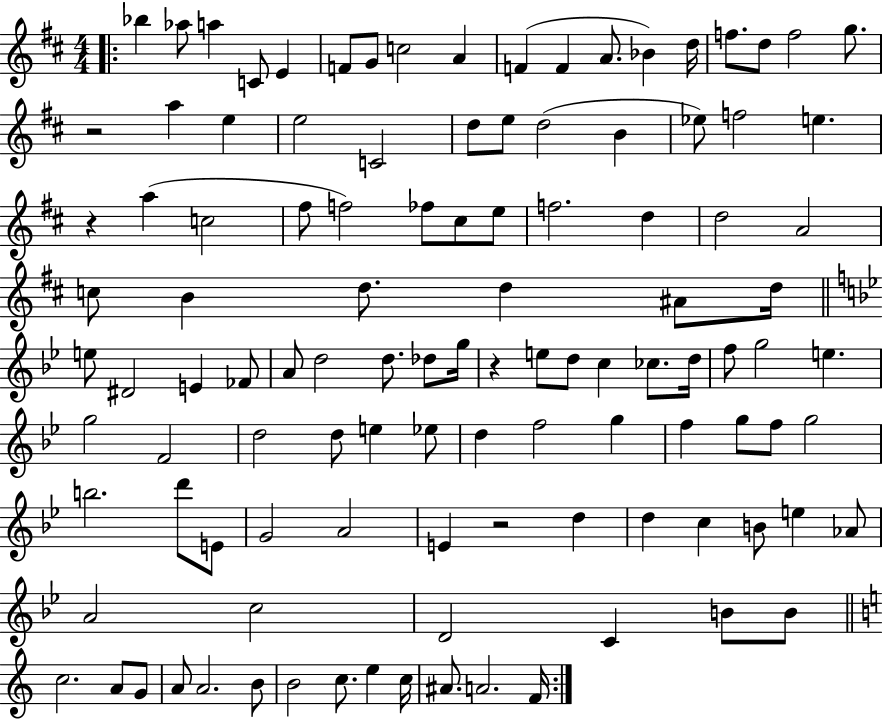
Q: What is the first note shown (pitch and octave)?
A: Bb5